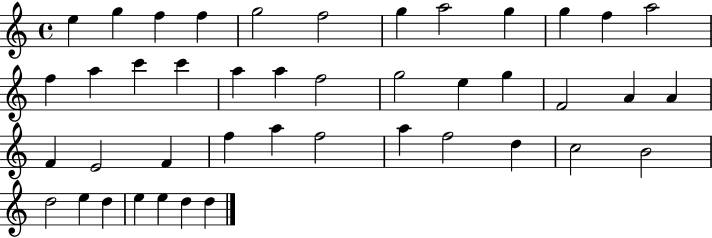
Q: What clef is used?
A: treble